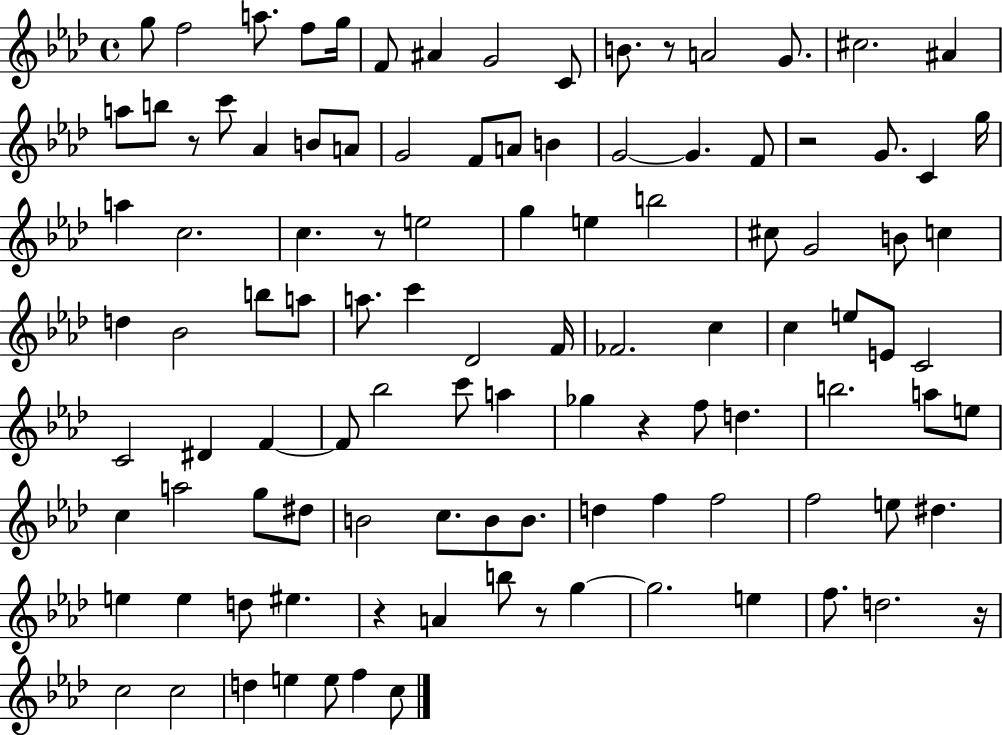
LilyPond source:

{
  \clef treble
  \time 4/4
  \defaultTimeSignature
  \key aes \major
  g''8 f''2 a''8. f''8 g''16 | f'8 ais'4 g'2 c'8 | b'8. r8 a'2 g'8. | cis''2. ais'4 | \break a''8 b''8 r8 c'''8 aes'4 b'8 a'8 | g'2 f'8 a'8 b'4 | g'2~ g'4. f'8 | r2 g'8. c'4 g''16 | \break a''4 c''2. | c''4. r8 e''2 | g''4 e''4 b''2 | cis''8 g'2 b'8 c''4 | \break d''4 bes'2 b''8 a''8 | a''8. c'''4 des'2 f'16 | fes'2. c''4 | c''4 e''8 e'8 c'2 | \break c'2 dis'4 f'4~ | f'8 bes''2 c'''8 a''4 | ges''4 r4 f''8 d''4. | b''2. a''8 e''8 | \break c''4 a''2 g''8 dis''8 | b'2 c''8. b'8 b'8. | d''4 f''4 f''2 | f''2 e''8 dis''4. | \break e''4 e''4 d''8 eis''4. | r4 a'4 b''8 r8 g''4~ | g''2. e''4 | f''8. d''2. r16 | \break c''2 c''2 | d''4 e''4 e''8 f''4 c''8 | \bar "|."
}